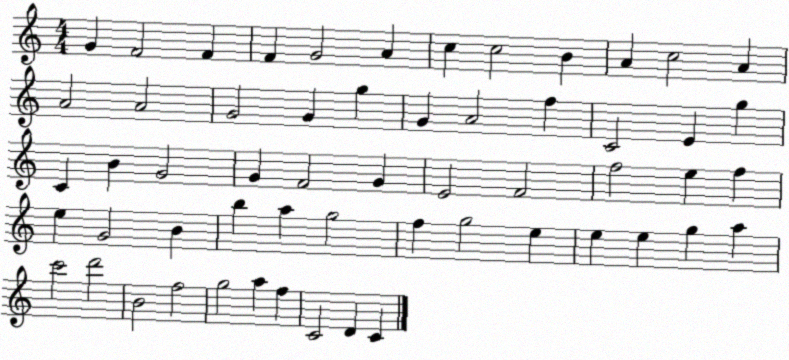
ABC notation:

X:1
T:
M:4/4
L:1/8
K:C
G2 F4 F2 | F2 G4 A2 | c2 c4 B2 | A2 c4 A2 |
A4 A4 | G4 G2 g2 | G2 A4 f2 | C4 E2 g2 |
C2 B2 G4 | G2 F4 G2 | E4 F4 | f4 e2 f2 |
e2 G4 B2 | b2 a2 g4 | f2 g4 e2 | e2 e2 g2 a2 |
c'4 d'4 | B4 f4 | g4 a2 f2 | C4 D2 C2 |]